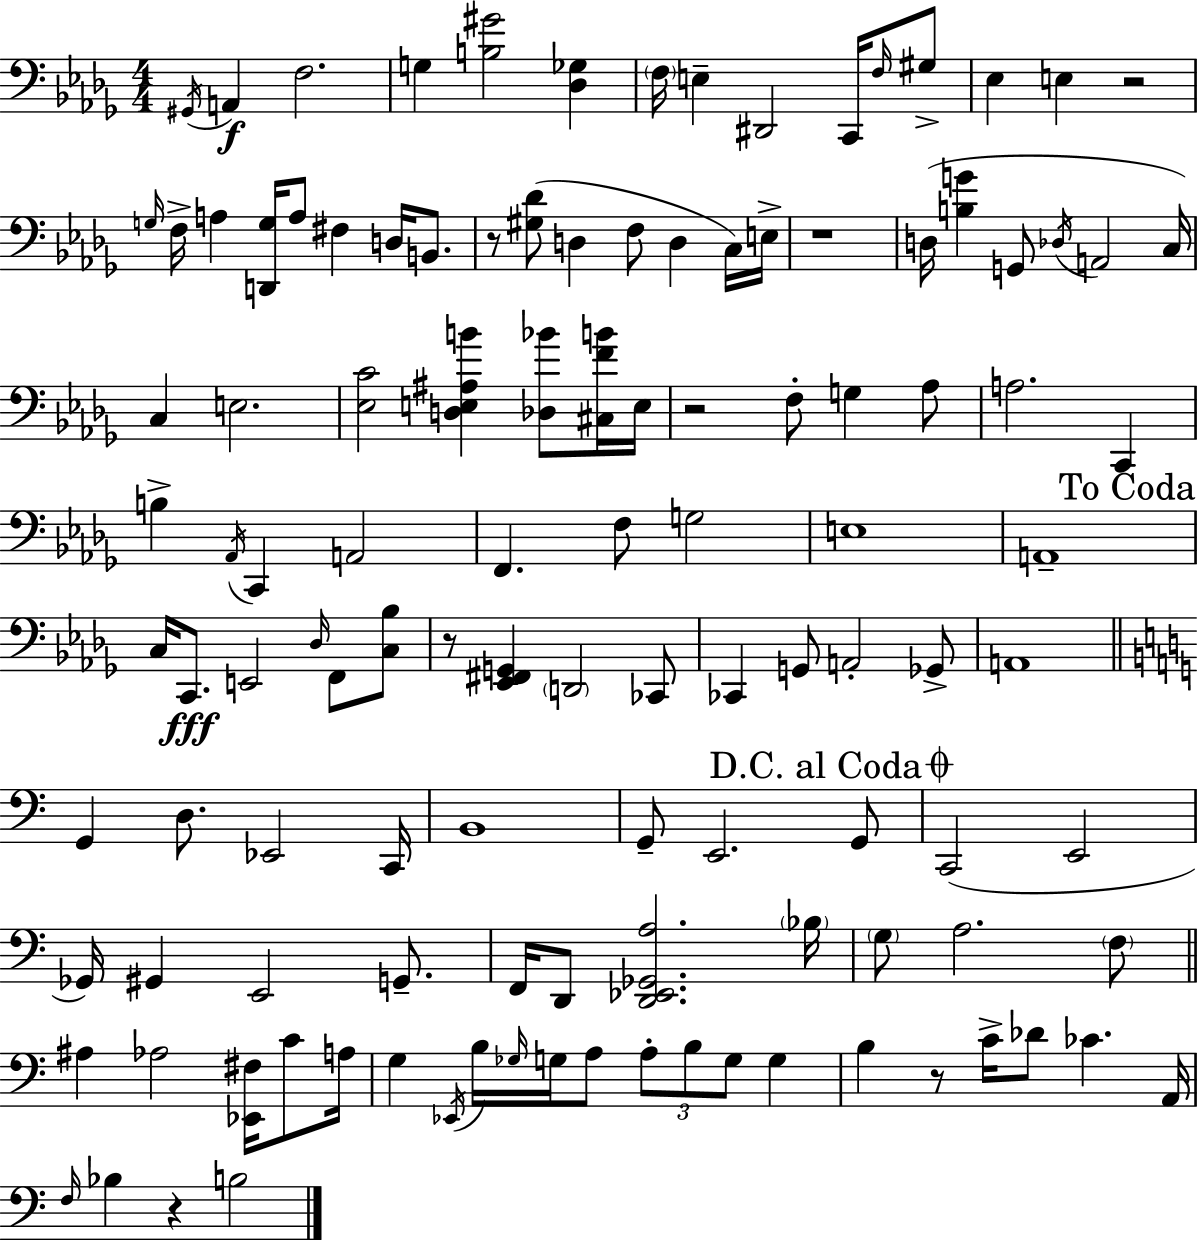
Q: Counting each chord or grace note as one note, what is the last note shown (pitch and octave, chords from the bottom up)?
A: B3